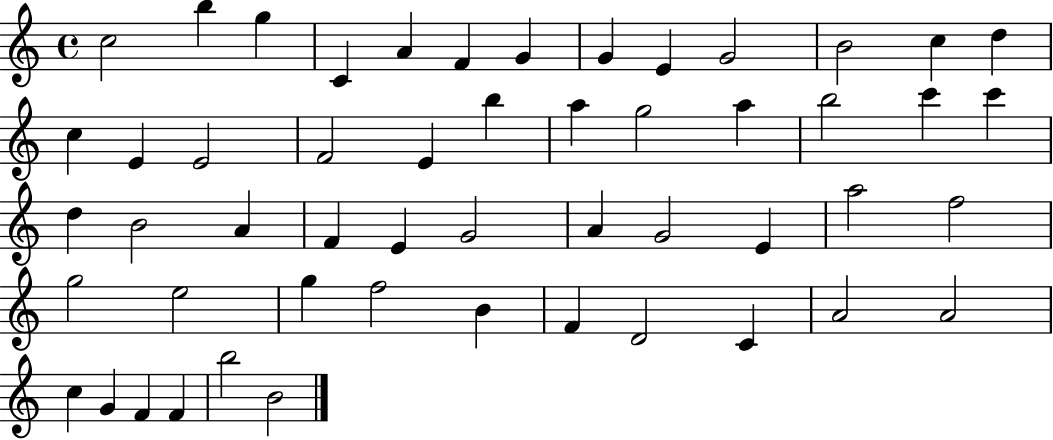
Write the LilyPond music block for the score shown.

{
  \clef treble
  \time 4/4
  \defaultTimeSignature
  \key c \major
  c''2 b''4 g''4 | c'4 a'4 f'4 g'4 | g'4 e'4 g'2 | b'2 c''4 d''4 | \break c''4 e'4 e'2 | f'2 e'4 b''4 | a''4 g''2 a''4 | b''2 c'''4 c'''4 | \break d''4 b'2 a'4 | f'4 e'4 g'2 | a'4 g'2 e'4 | a''2 f''2 | \break g''2 e''2 | g''4 f''2 b'4 | f'4 d'2 c'4 | a'2 a'2 | \break c''4 g'4 f'4 f'4 | b''2 b'2 | \bar "|."
}